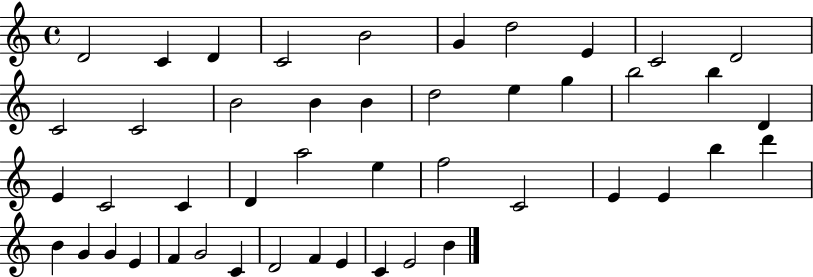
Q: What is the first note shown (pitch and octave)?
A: D4